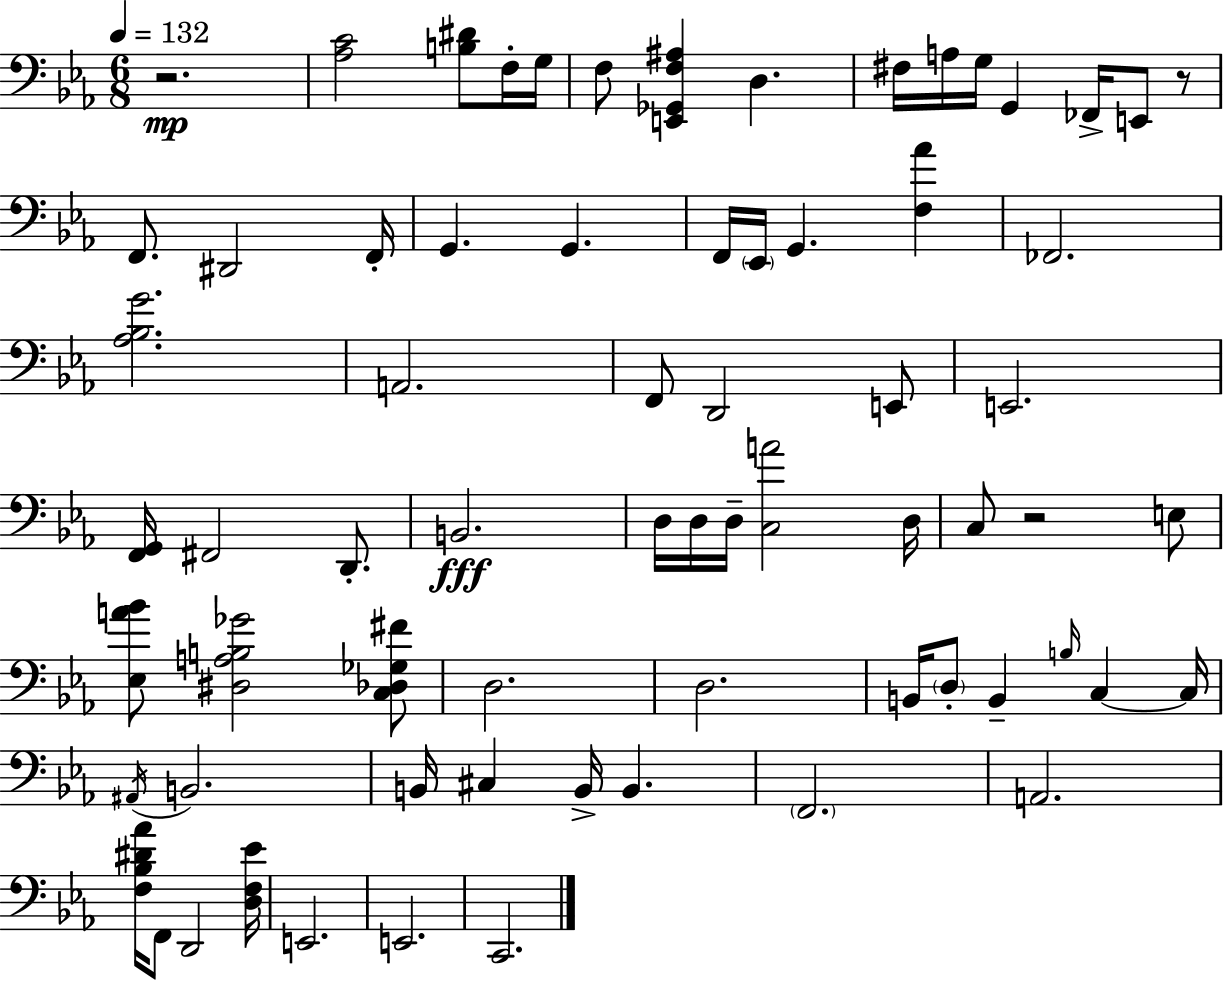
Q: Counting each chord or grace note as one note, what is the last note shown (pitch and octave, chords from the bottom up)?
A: C2